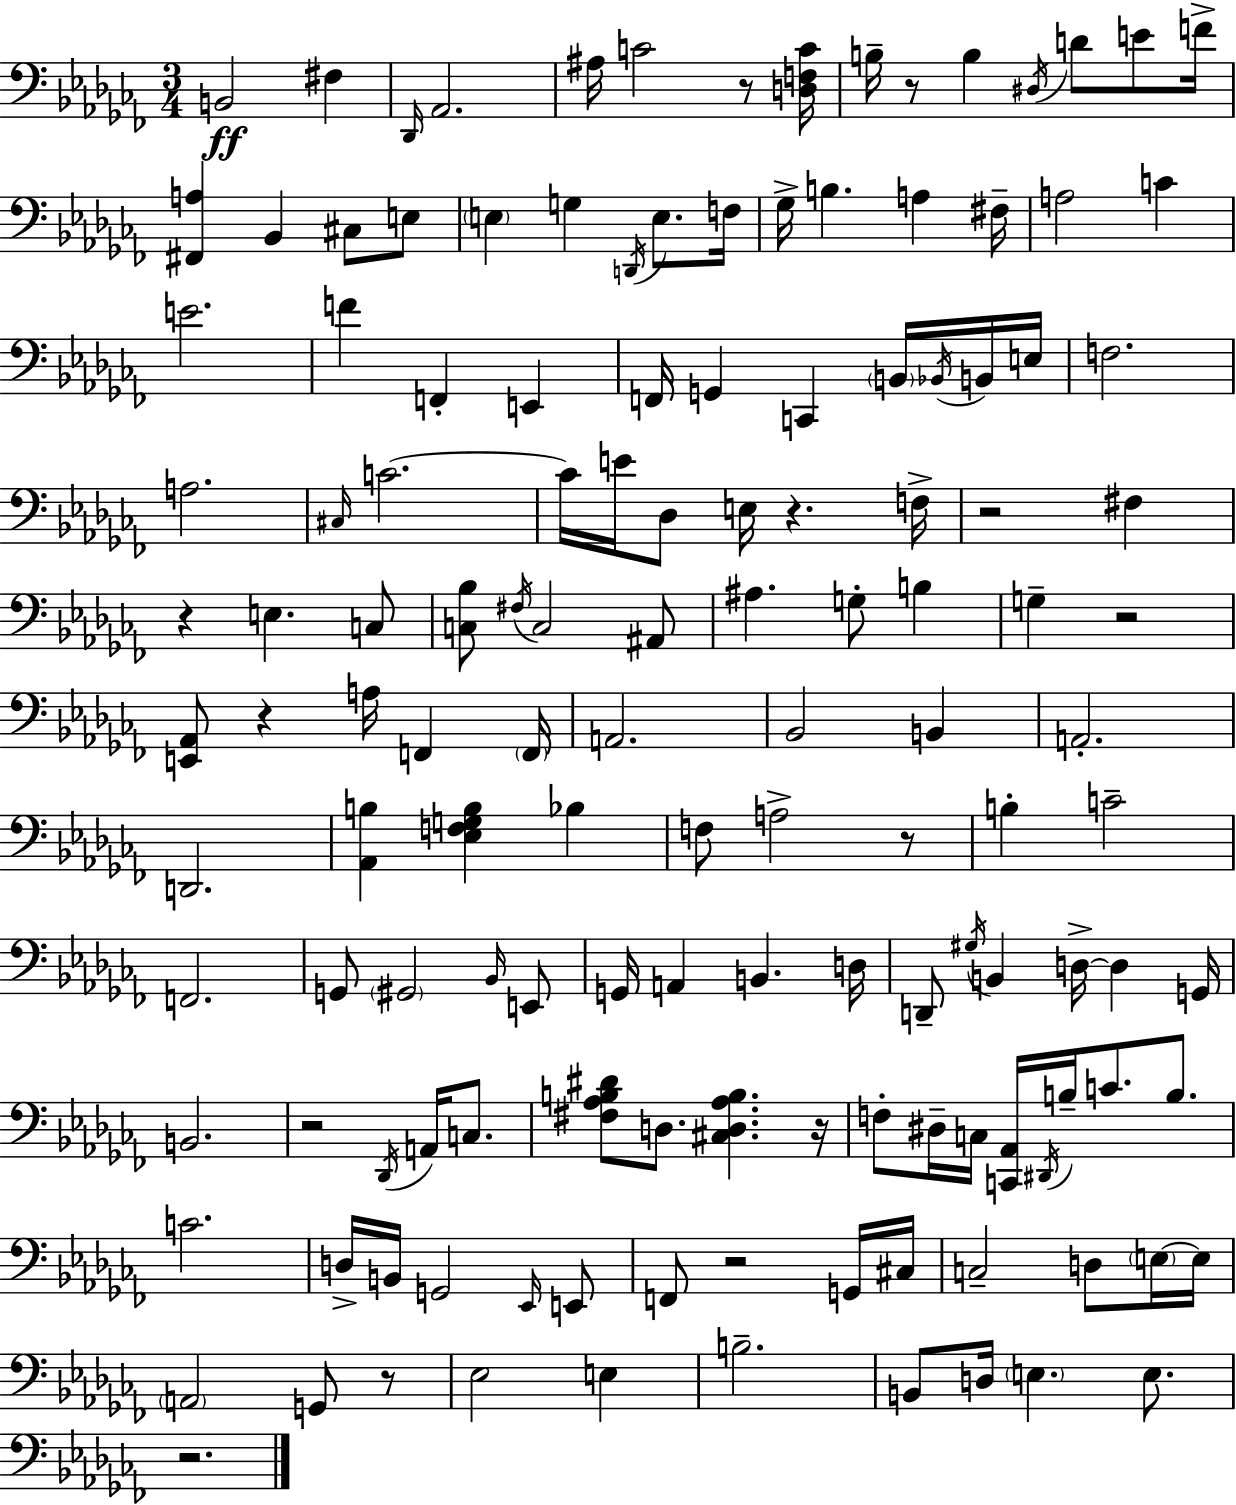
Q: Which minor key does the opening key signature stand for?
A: Ab minor